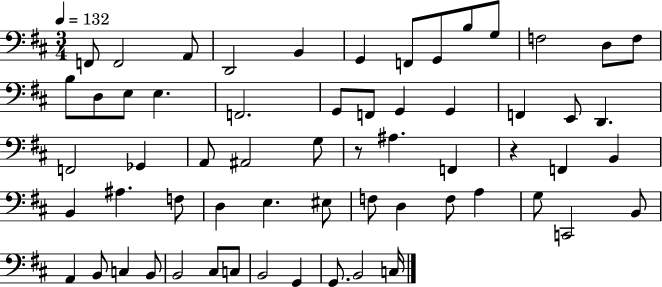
X:1
T:
M:3/4
L:1/8
Q:1/4=132
K:D clef=bass
=F,, =F,,4 A,, | D,,4 B,,2 | G,,2 =F,, G,, B, G, | =F,4 D, =F, |
B, D, E, E,3 | =F,,6 | G,, =F,, G,,2 G,,2 | =F,,2 E,, D,,3 |
=F,,4 _G,,2 | A,, ^A,,4 G, | z ^A,3 =F,,2 | z2 =F,,2 B,,2 |
B,,2 ^A,3 =F, | D,2 E,3 ^E, | =F, D,2 =F, A,2 | G, =C,,4 B,, |
A,,2 B,, =C,2 B,, | B,,4 C, =C, | B,,4 G,,2 | G,,3/2 B,,4 =C,/2 |]